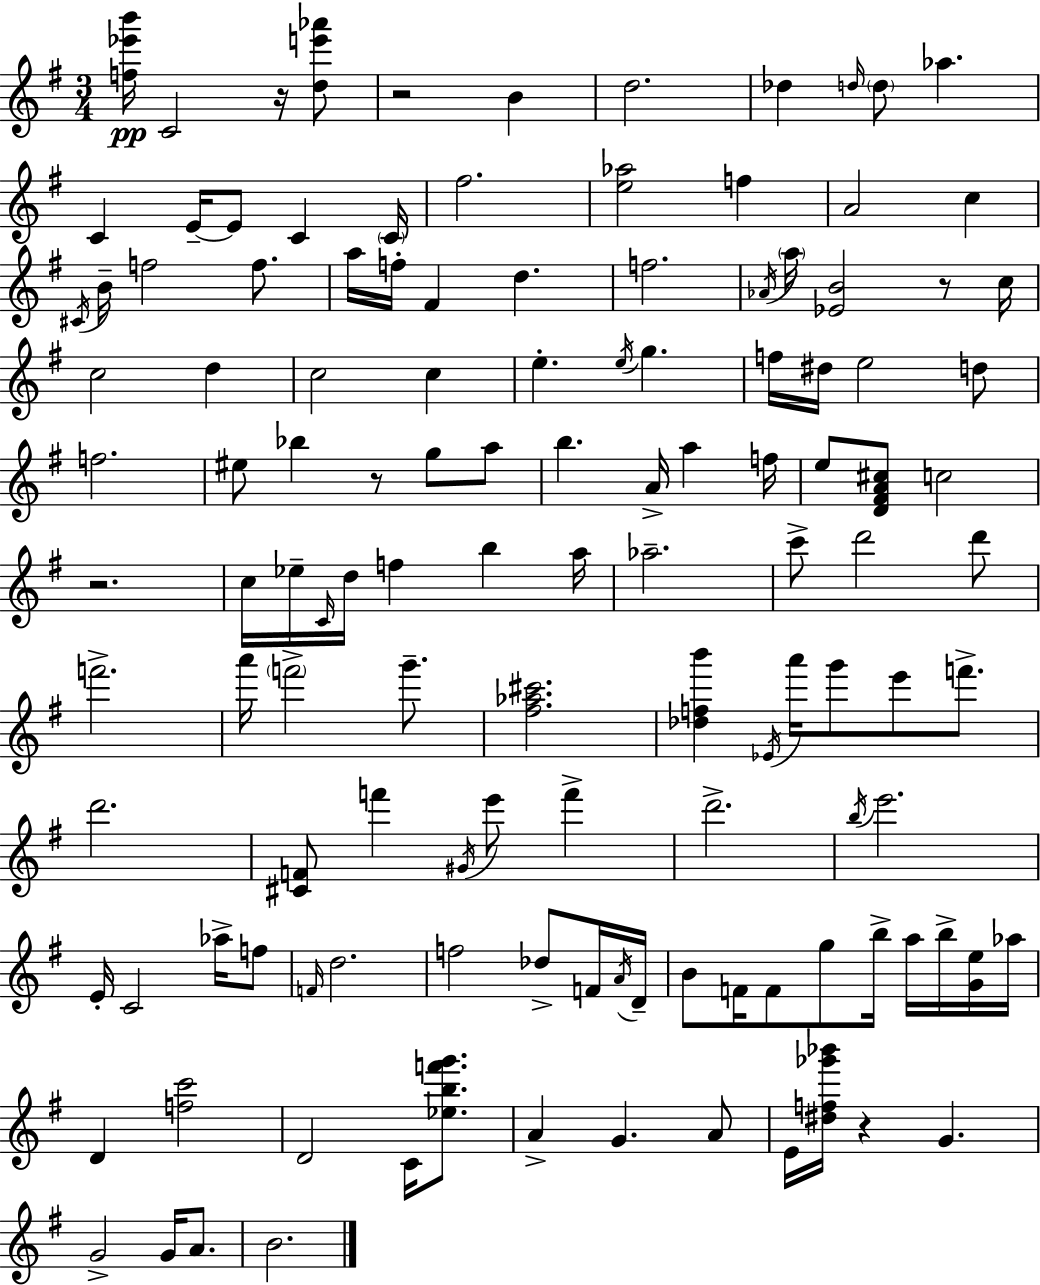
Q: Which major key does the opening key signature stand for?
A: G major